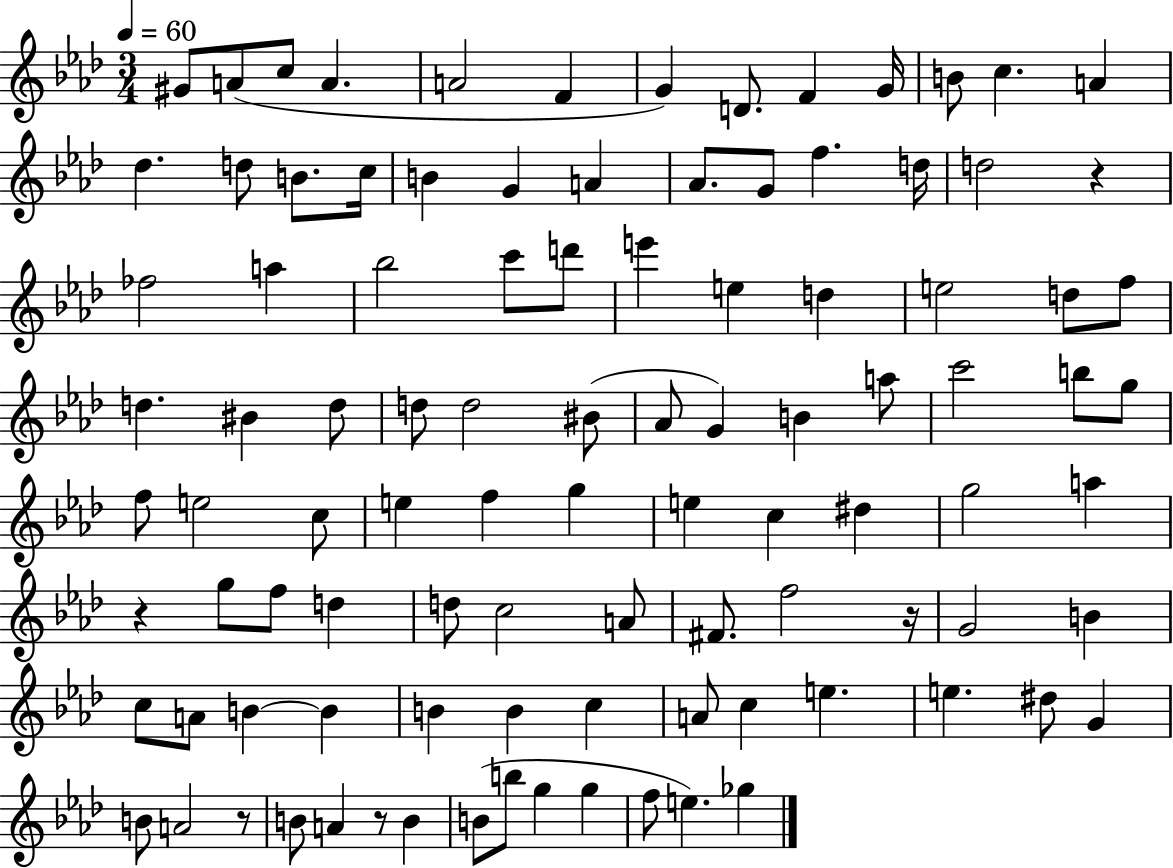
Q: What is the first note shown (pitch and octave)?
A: G#4